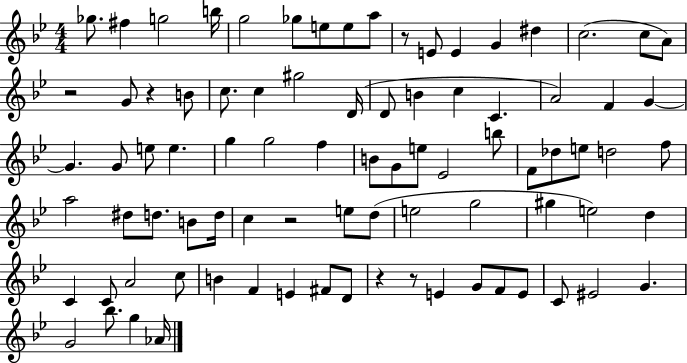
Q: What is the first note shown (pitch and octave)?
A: Gb5